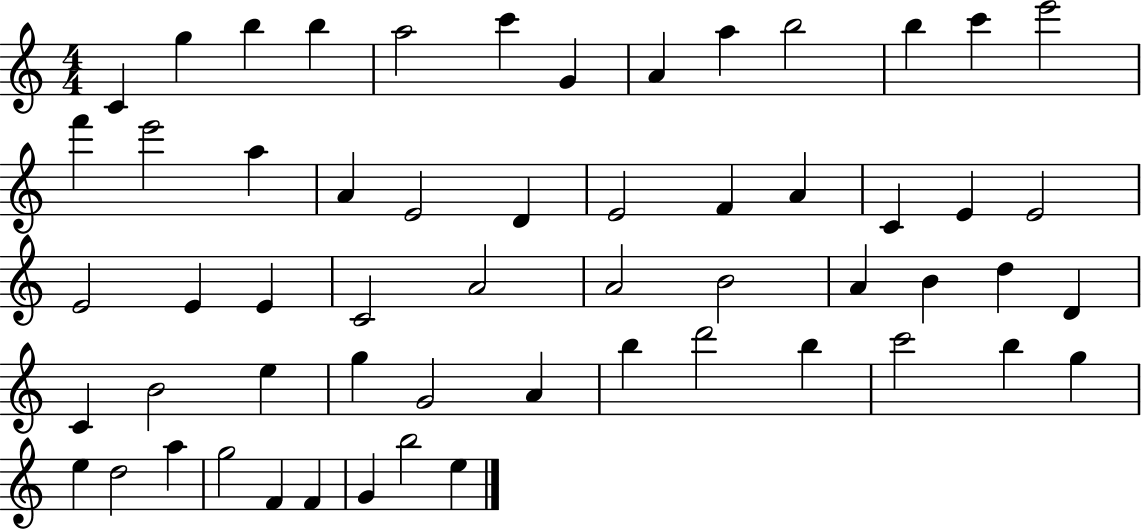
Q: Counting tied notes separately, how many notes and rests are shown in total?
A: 57